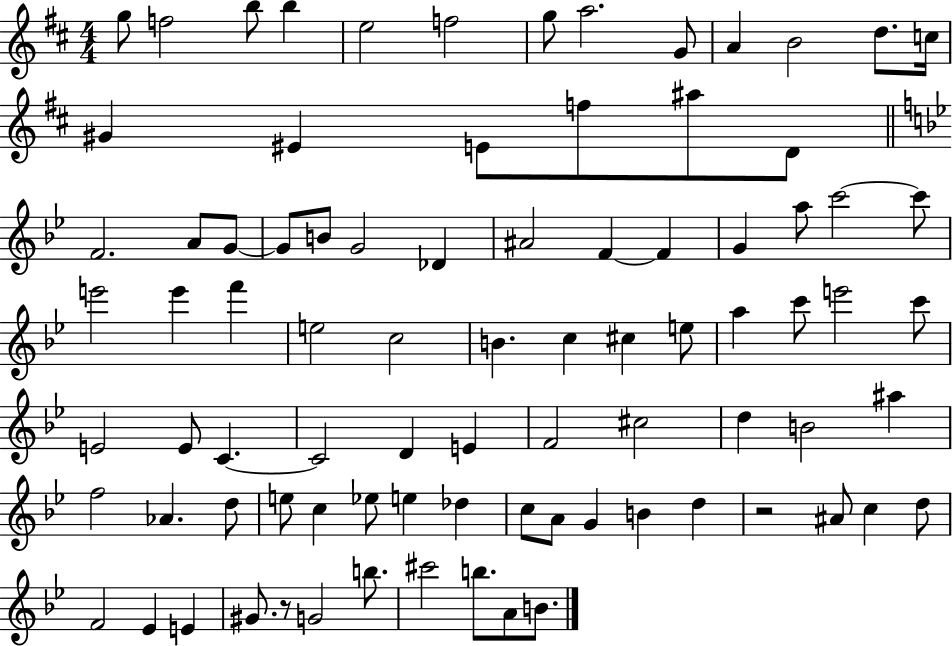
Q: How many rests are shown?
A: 2